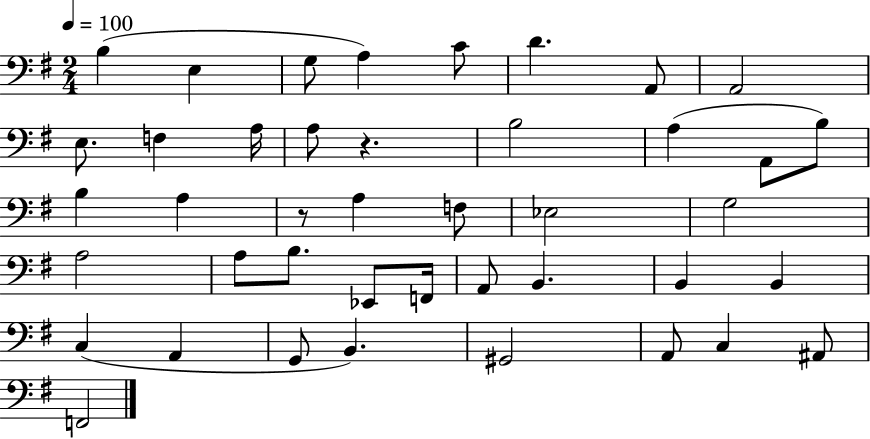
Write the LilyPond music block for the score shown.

{
  \clef bass
  \numericTimeSignature
  \time 2/4
  \key g \major
  \tempo 4 = 100
  b4( e4 | g8 a4) c'8 | d'4. a,8 | a,2 | \break e8. f4 a16 | a8 r4. | b2 | a4( a,8 b8) | \break b4 a4 | r8 a4 f8 | ees2 | g2 | \break a2 | a8 b8. ees,8 f,16 | a,8 b,4. | b,4 b,4 | \break c4( a,4 | g,8 b,4.) | gis,2 | a,8 c4 ais,8 | \break f,2 | \bar "|."
}